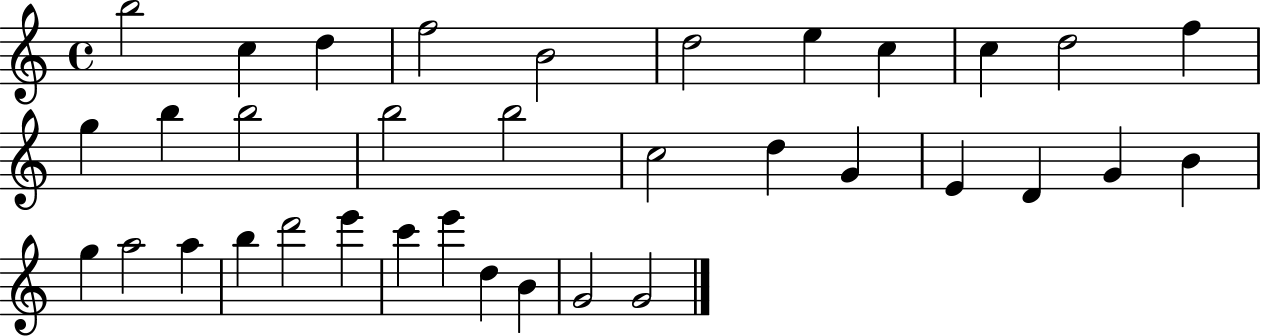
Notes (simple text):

B5/h C5/q D5/q F5/h B4/h D5/h E5/q C5/q C5/q D5/h F5/q G5/q B5/q B5/h B5/h B5/h C5/h D5/q G4/q E4/q D4/q G4/q B4/q G5/q A5/h A5/q B5/q D6/h E6/q C6/q E6/q D5/q B4/q G4/h G4/h